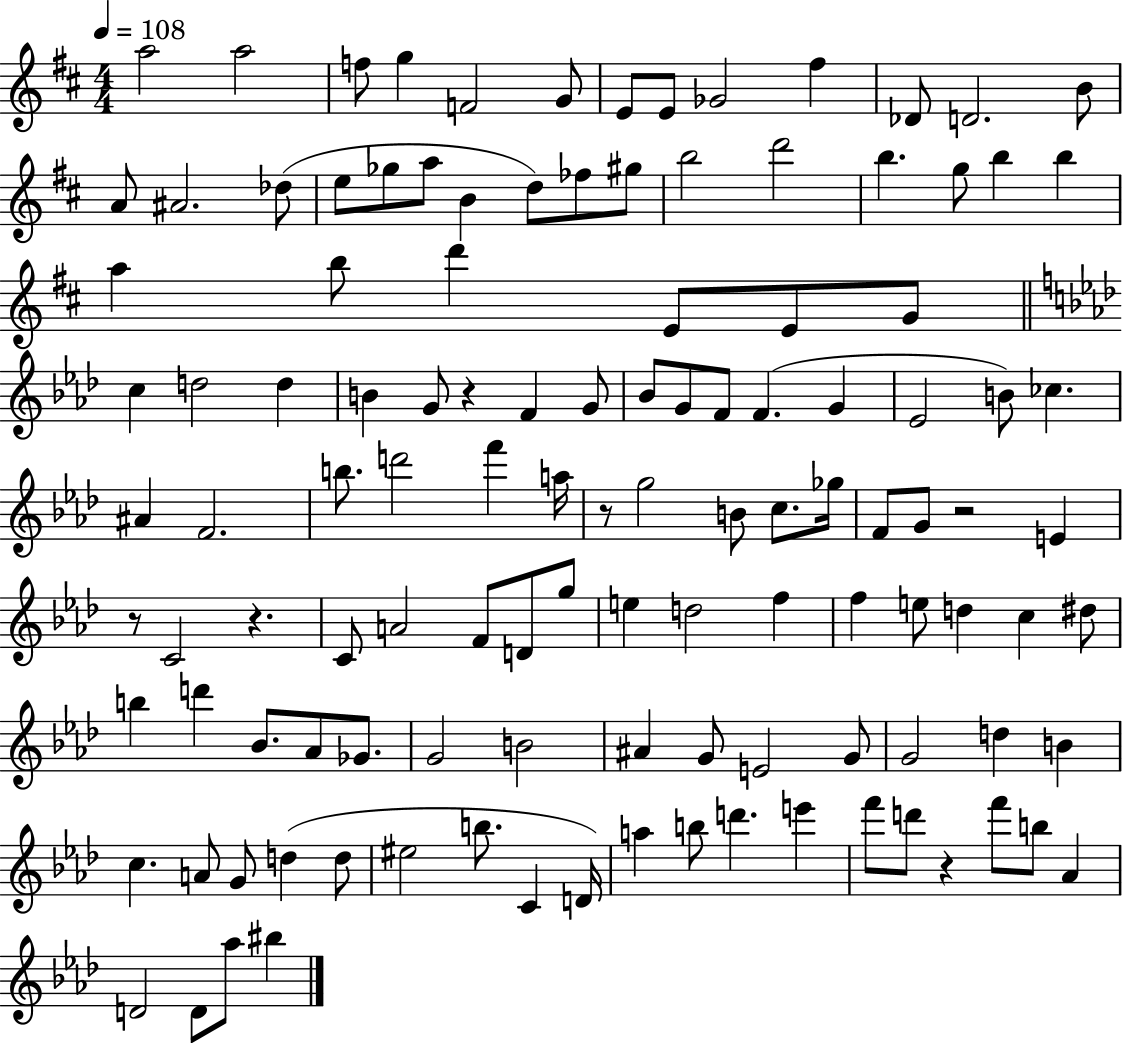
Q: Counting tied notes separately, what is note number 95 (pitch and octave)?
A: D5